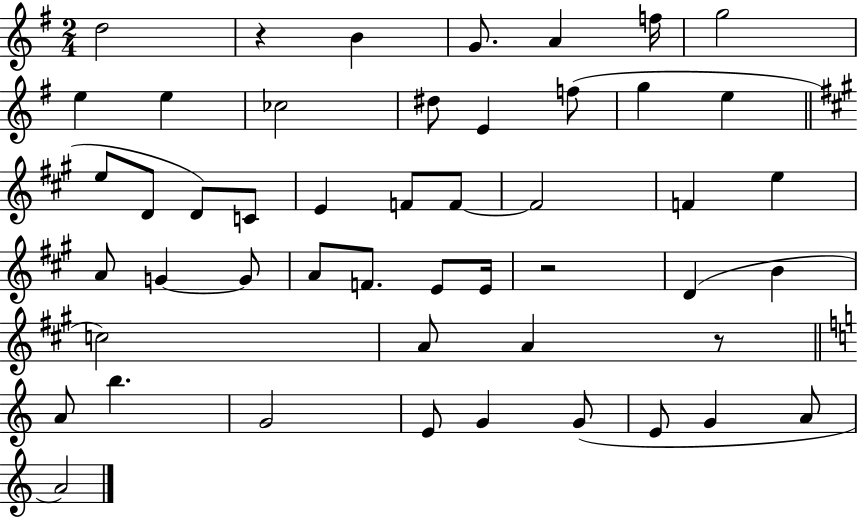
D5/h R/q B4/q G4/e. A4/q F5/s G5/h E5/q E5/q Cb5/h D#5/e E4/q F5/e G5/q E5/q E5/e D4/e D4/e C4/e E4/q F4/e F4/e F4/h F4/q E5/q A4/e G4/q G4/e A4/e F4/e. E4/e E4/s R/h D4/q B4/q C5/h A4/e A4/q R/e A4/e B5/q. G4/h E4/e G4/q G4/e E4/e G4/q A4/e A4/h